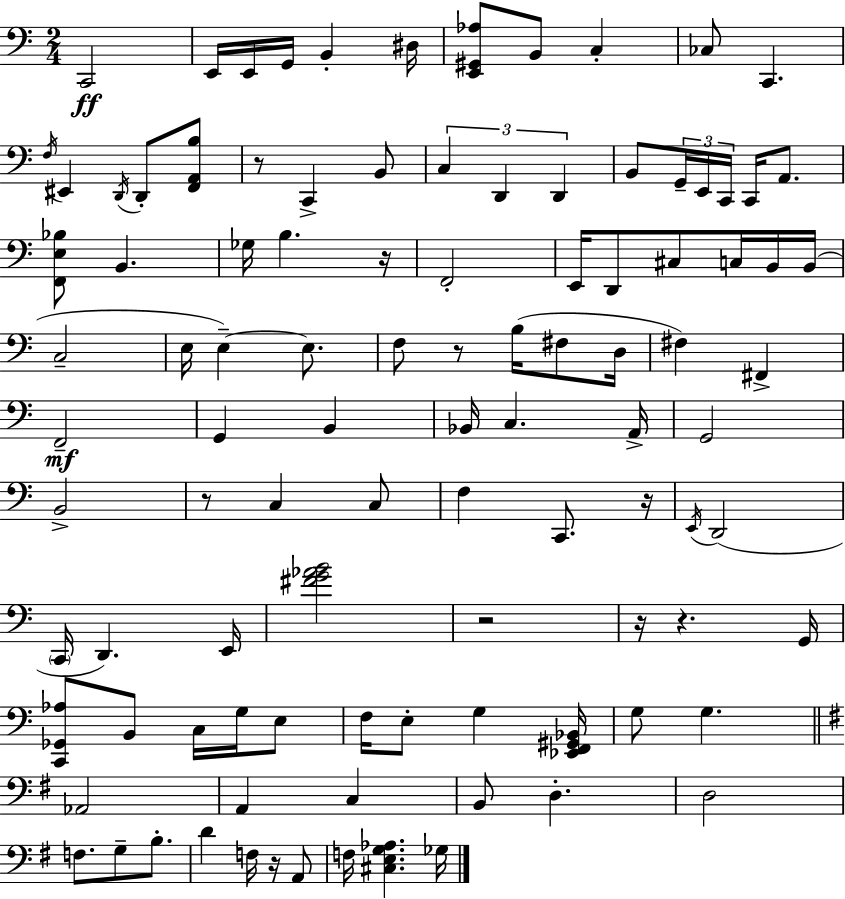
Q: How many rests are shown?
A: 9